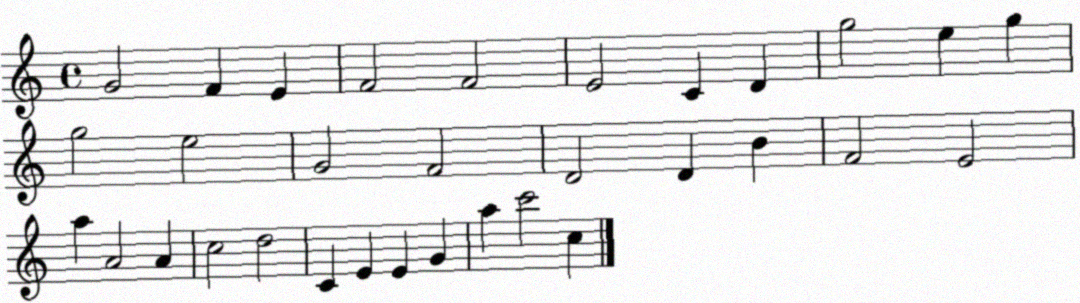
X:1
T:
M:C
L:1/8
K:C
G4 F2 E2 | F4 F4 | E4 C2 D2 | g4 e2 g2 |
g4 e4 | G4 F4 | D4 D2 B2 | F4 E4 |
a2 A4 A2 | c4 d4 | C2 E2 E2 G2 | a2 c'4 c2 |]